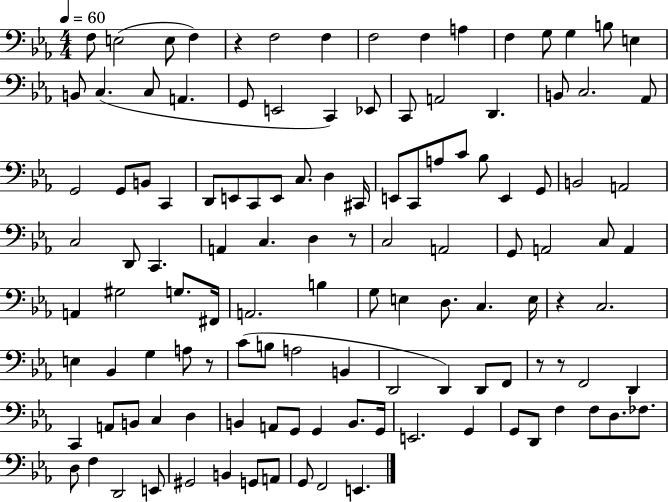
{
  \clef bass
  \numericTimeSignature
  \time 4/4
  \key ees \major
  \tempo 4 = 60
  f8 e2( e8 f4) | r4 f2 f4 | f2 f4 a4 | f4 g8 g4 b8 e4 | \break b,8 c4.( c8 a,4. | g,8 e,2 c,4) ees,8 | c,8 a,2 d,4. | b,8 c2. aes,8 | \break g,2 g,8 b,8 c,4 | d,8 e,8 c,8 e,8 c8. d4 cis,16 | e,8 c,8 a8 c'8 bes8 e,4 g,8 | b,2 a,2 | \break c2 d,8 c,4. | a,4 c4. d4 r8 | c2 a,2 | g,8 a,2 c8 a,4 | \break a,4 gis2 g8. fis,16 | a,2. b4 | g8 e4 d8. c4. e16 | r4 c2. | \break e4 bes,4 g4 a8 r8 | c'8( b8 a2 b,4 | d,2 d,4) d,8 f,8 | r8 r8 f,2 d,4 | \break c,4 a,8 b,8 c4 d4 | b,4 a,8 g,8 g,4 b,8. g,16 | e,2. g,4 | g,8 d,8 f4 f8 d8. fes8. | \break d8 f4 d,2 e,8 | gis,2 b,4 g,8 a,8 | g,8 f,2 e,4. | \bar "|."
}